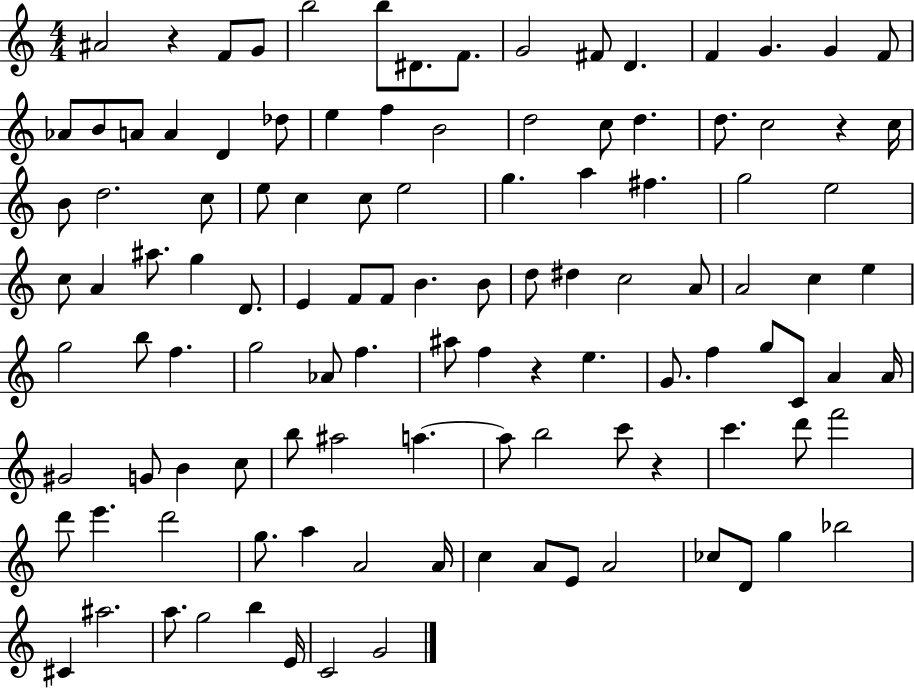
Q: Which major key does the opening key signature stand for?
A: C major